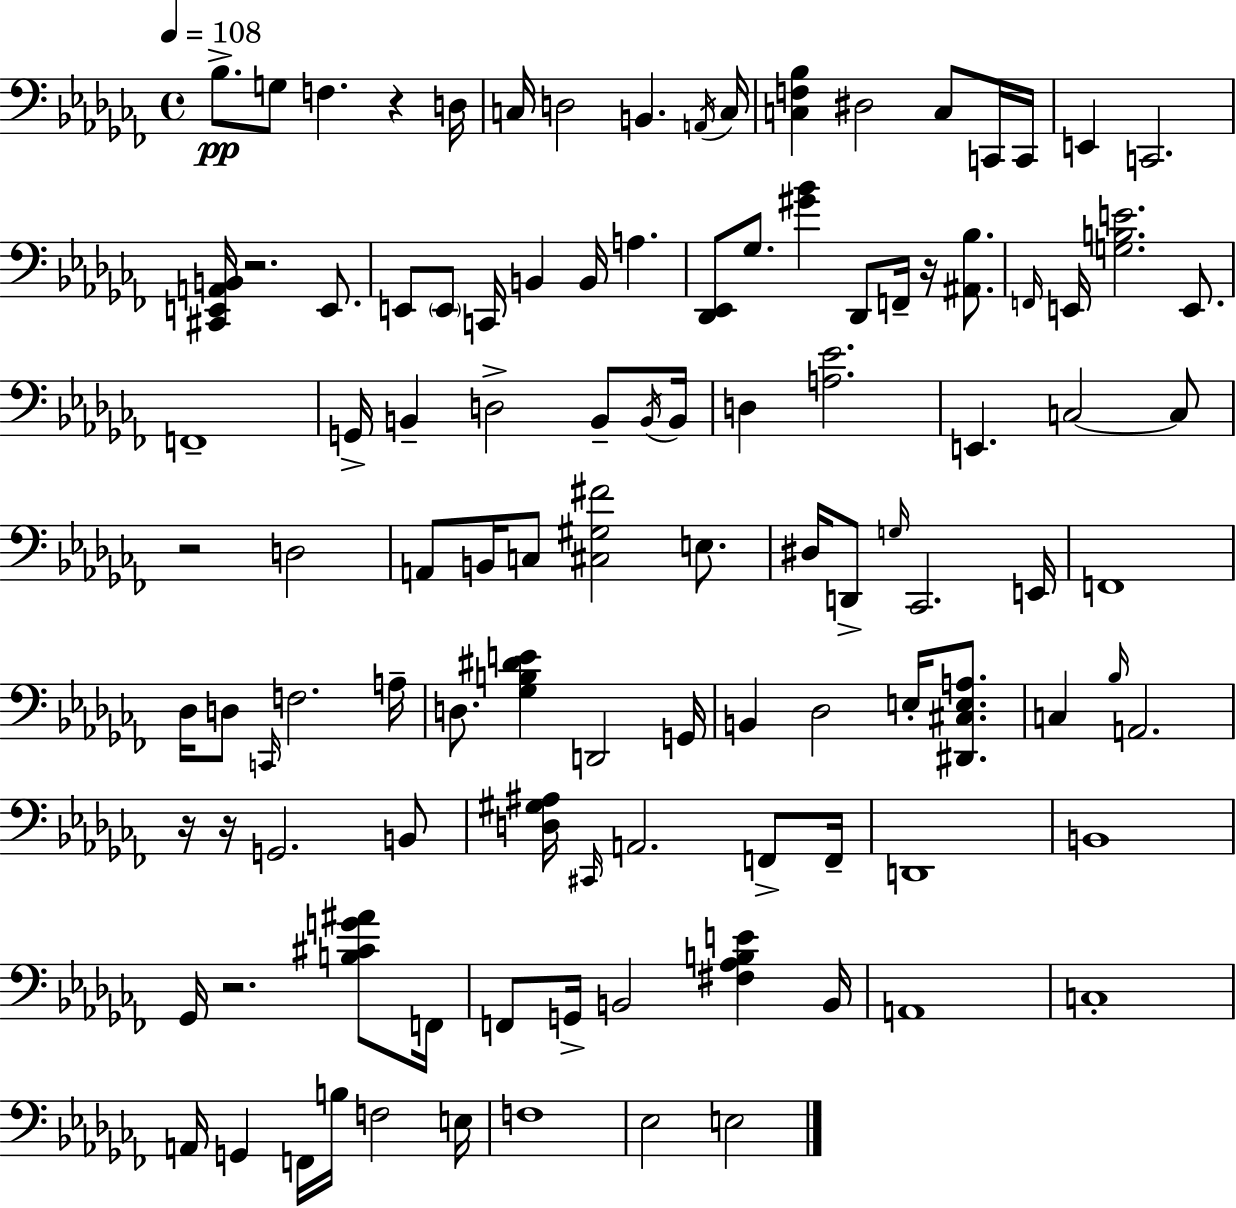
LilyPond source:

{
  \clef bass
  \time 4/4
  \defaultTimeSignature
  \key aes \minor
  \tempo 4 = 108
  bes8.->\pp g8 f4. r4 d16 | c16 d2 b,4. \acciaccatura { a,16 } c16 | <c f bes>4 dis2 c8 c,16 c,16 | e,4 c,2. | \break <cis, e, a, b,>16 r2. e,8. | e,8 \parenthesize e,8 c,16 b,4 b,16 a4. | <des, ees,>8 ges8. <gis' bes'>4 des,8 f,16-- r16 <ais, bes>8. | \grace { f,16 } e,16 <g b e'>2. e,8. | \break f,1-- | g,16-> b,4-- d2-> b,8-- \acciaccatura { b,16 } b,16 | d4 <a ees'>2. | e,4. c2~ c8 | \break r2 d2 | a,8 b,16 c8 <cis gis fis'>2 e8. | dis16 d,8-> \grace { g16 } ces,2. e,16 | f,1 | \break des16 d8 \grace { c,16 } f2. a16-- | d8. <ges b dis' e'>4 d,2 g,16 | b,4 des2 e16-. <dis, cis e a>8. | c4 \grace { bes16 } a,2. | \break r16 r16 g,2. b,8 | <d gis ais>16 \grace { cis,16 } a,2. f,8-> f,16-- | d,1 | b,1 | \break ges,16 r2. <b cis' g' ais'>8 f,16 | f,8 g,16-> b,2 <fis aes b e'>4 b,16 | a,1 | c1-. | \break a,16 g,4 f,16 b16 f2 e16 | f1 | ees2 e2 | \bar "|."
}